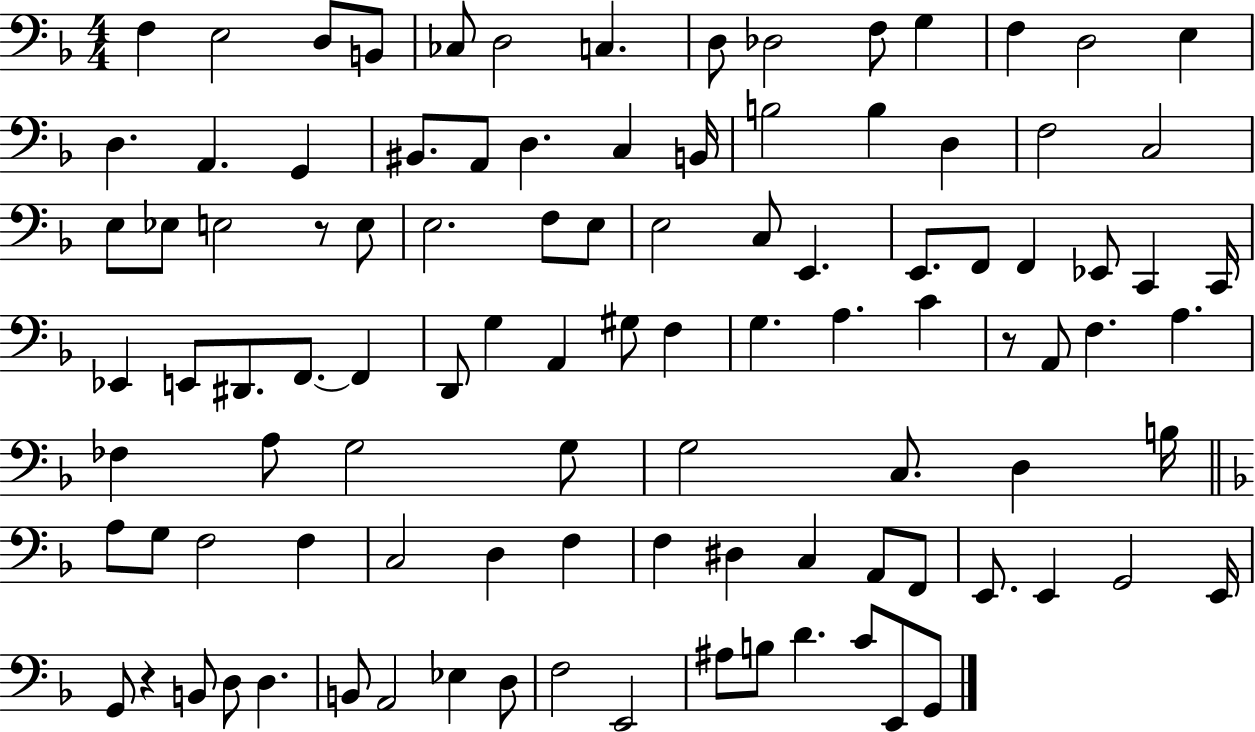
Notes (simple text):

F3/q E3/h D3/e B2/e Cb3/e D3/h C3/q. D3/e Db3/h F3/e G3/q F3/q D3/h E3/q D3/q. A2/q. G2/q B#2/e. A2/e D3/q. C3/q B2/s B3/h B3/q D3/q F3/h C3/h E3/e Eb3/e E3/h R/e E3/e E3/h. F3/e E3/e E3/h C3/e E2/q. E2/e. F2/e F2/q Eb2/e C2/q C2/s Eb2/q E2/e D#2/e. F2/e. F2/q D2/e G3/q A2/q G#3/e F3/q G3/q. A3/q. C4/q R/e A2/e F3/q. A3/q. Fb3/q A3/e G3/h G3/e G3/h C3/e. D3/q B3/s A3/e G3/e F3/h F3/q C3/h D3/q F3/q F3/q D#3/q C3/q A2/e F2/e E2/e. E2/q G2/h E2/s G2/e R/q B2/e D3/e D3/q. B2/e A2/h Eb3/q D3/e F3/h E2/h A#3/e B3/e D4/q. C4/e E2/e G2/e